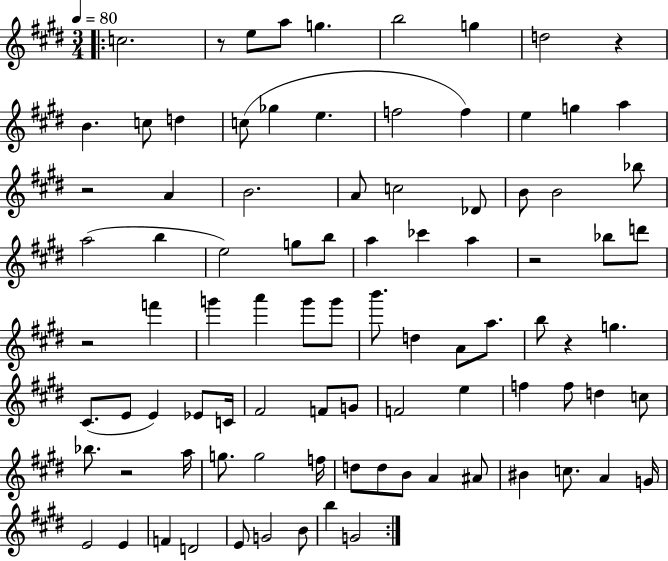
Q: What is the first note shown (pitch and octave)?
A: C5